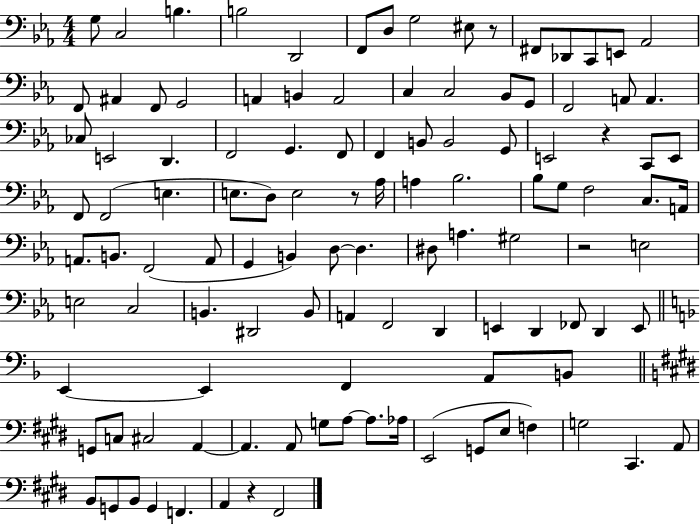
{
  \clef bass
  \numericTimeSignature
  \time 4/4
  \key ees \major
  g8 c2 b4. | b2 d,2 | f,8 d8 g2 eis8 r8 | fis,8 des,8 c,8 e,8 aes,2 | \break f,8 ais,4 f,8 g,2 | a,4 b,4 a,2 | c4 c2 bes,8 g,8 | f,2 a,8 a,4. | \break ces8 e,2 d,4. | f,2 g,4. f,8 | f,4 b,8 b,2 g,8 | e,2 r4 c,8 e,8 | \break f,8 f,2( e4. | e8. d8) e2 r8 aes16 | a4 bes2. | bes8 g8 f2 c8. a,16 | \break a,8. b,8. f,2( a,8 | g,4 b,4) d8~ d4. | dis8 a4. gis2 | r2 e2 | \break e2 c2 | b,4. dis,2 b,8 | a,4 f,2 d,4 | e,4 d,4 fes,8 d,4 e,8 | \break \bar "||" \break \key f \major e,4~ e,4 f,4 a,8 b,8 | \bar "||" \break \key e \major g,8 c8 cis2 a,4~ | a,4. a,8 g8 a8~ a8. aes16 | e,2( g,8 e8 f4) | g2 cis,4. a,8 | \break b,8 g,8 b,8 g,4 f,4. | a,4 r4 fis,2 | \bar "|."
}